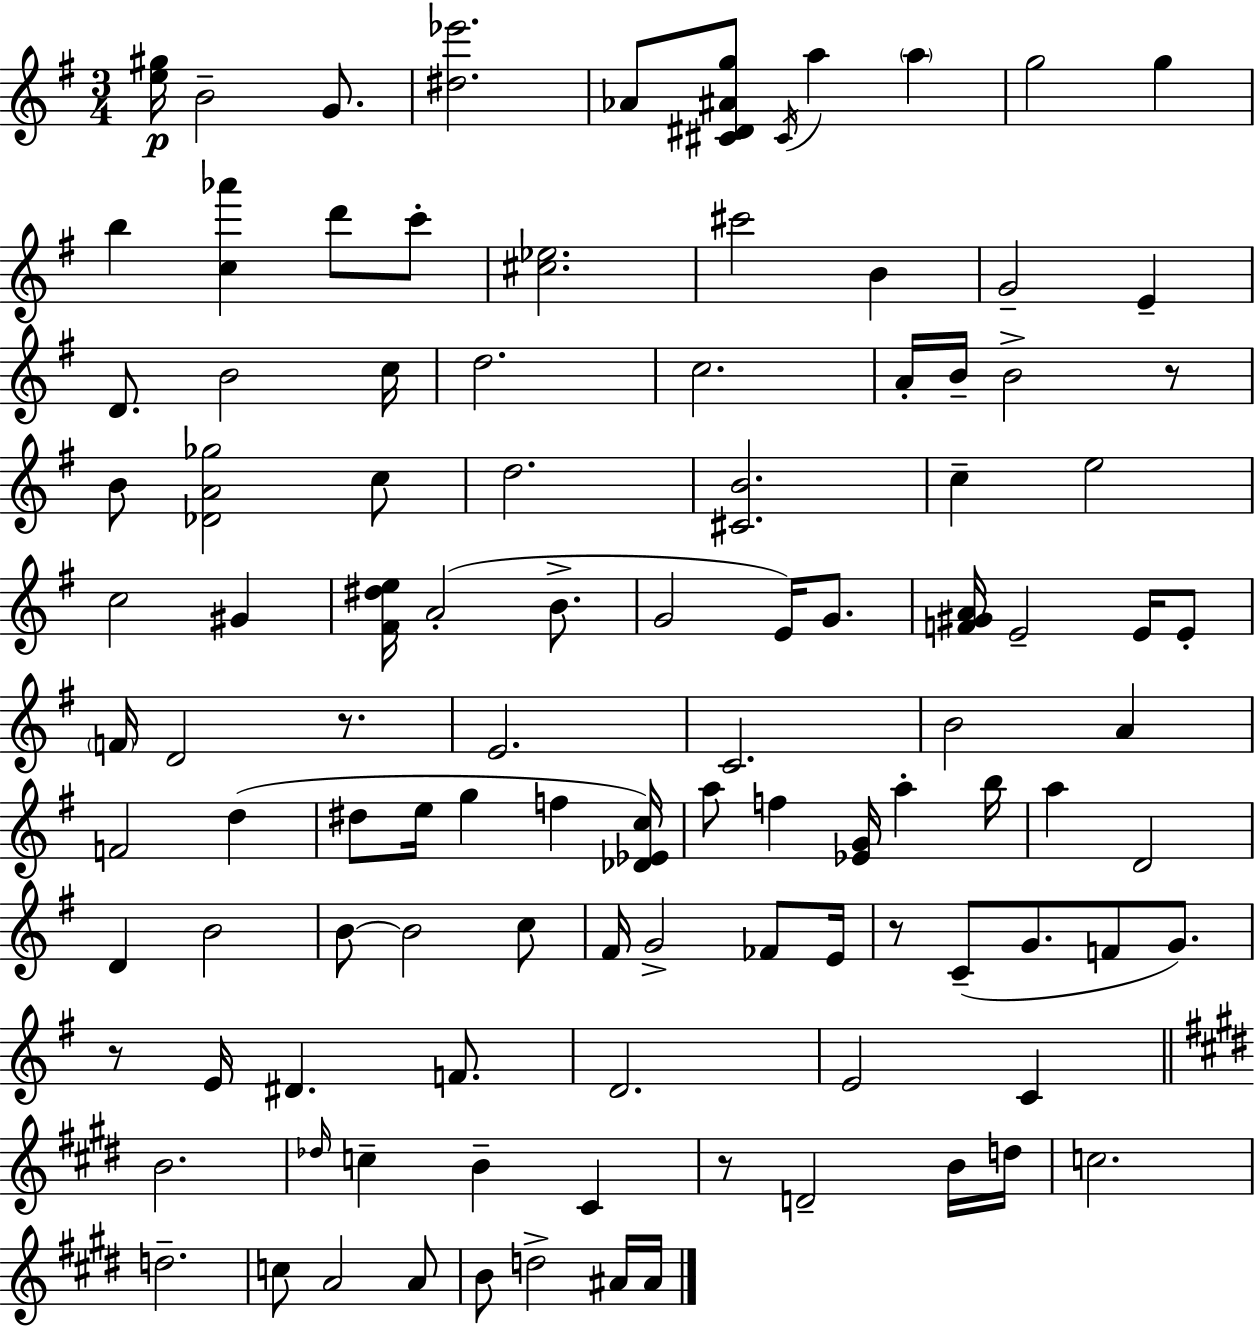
[E5,G#5]/s B4/h G4/e. [D#5,Eb6]/h. Ab4/e [C#4,D#4,A#4,G5]/e {C#4/s} A5/q A5/q G5/h G5/q B5/q [C5,Ab6]/q D6/e C6/e [C#5,Eb5]/h. C#6/h B4/q G4/h E4/q D4/e. B4/h C5/s D5/h. C5/h. A4/s B4/s B4/h R/e B4/e [Db4,A4,Gb5]/h C5/e D5/h. [C#4,B4]/h. C5/q E5/h C5/h G#4/q [F#4,D#5,E5]/s A4/h B4/e. G4/h E4/s G4/e. [F4,G#4,A4]/s E4/h E4/s E4/e F4/s D4/h R/e. E4/h. C4/h. B4/h A4/q F4/h D5/q D#5/e E5/s G5/q F5/q [Db4,Eb4,C5]/s A5/e F5/q [Eb4,G4]/s A5/q B5/s A5/q D4/h D4/q B4/h B4/e B4/h C5/e F#4/s G4/h Fb4/e E4/s R/e C4/e G4/e. F4/e G4/e. R/e E4/s D#4/q. F4/e. D4/h. E4/h C4/q B4/h. {Db5/s} C5/q B4/q C#4/q R/e D4/h B4/s D5/s C5/h. D5/h. C5/e A4/h A4/e B4/e D5/h A#4/s A#4/s